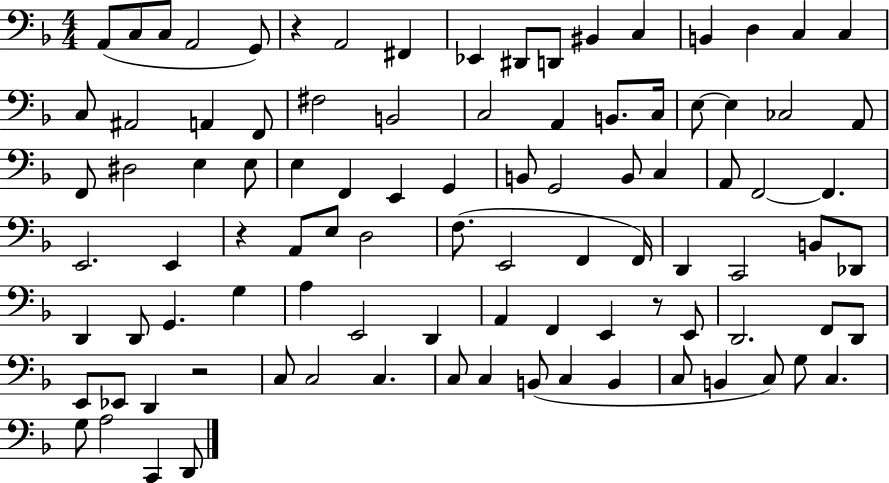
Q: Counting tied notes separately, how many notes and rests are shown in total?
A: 96